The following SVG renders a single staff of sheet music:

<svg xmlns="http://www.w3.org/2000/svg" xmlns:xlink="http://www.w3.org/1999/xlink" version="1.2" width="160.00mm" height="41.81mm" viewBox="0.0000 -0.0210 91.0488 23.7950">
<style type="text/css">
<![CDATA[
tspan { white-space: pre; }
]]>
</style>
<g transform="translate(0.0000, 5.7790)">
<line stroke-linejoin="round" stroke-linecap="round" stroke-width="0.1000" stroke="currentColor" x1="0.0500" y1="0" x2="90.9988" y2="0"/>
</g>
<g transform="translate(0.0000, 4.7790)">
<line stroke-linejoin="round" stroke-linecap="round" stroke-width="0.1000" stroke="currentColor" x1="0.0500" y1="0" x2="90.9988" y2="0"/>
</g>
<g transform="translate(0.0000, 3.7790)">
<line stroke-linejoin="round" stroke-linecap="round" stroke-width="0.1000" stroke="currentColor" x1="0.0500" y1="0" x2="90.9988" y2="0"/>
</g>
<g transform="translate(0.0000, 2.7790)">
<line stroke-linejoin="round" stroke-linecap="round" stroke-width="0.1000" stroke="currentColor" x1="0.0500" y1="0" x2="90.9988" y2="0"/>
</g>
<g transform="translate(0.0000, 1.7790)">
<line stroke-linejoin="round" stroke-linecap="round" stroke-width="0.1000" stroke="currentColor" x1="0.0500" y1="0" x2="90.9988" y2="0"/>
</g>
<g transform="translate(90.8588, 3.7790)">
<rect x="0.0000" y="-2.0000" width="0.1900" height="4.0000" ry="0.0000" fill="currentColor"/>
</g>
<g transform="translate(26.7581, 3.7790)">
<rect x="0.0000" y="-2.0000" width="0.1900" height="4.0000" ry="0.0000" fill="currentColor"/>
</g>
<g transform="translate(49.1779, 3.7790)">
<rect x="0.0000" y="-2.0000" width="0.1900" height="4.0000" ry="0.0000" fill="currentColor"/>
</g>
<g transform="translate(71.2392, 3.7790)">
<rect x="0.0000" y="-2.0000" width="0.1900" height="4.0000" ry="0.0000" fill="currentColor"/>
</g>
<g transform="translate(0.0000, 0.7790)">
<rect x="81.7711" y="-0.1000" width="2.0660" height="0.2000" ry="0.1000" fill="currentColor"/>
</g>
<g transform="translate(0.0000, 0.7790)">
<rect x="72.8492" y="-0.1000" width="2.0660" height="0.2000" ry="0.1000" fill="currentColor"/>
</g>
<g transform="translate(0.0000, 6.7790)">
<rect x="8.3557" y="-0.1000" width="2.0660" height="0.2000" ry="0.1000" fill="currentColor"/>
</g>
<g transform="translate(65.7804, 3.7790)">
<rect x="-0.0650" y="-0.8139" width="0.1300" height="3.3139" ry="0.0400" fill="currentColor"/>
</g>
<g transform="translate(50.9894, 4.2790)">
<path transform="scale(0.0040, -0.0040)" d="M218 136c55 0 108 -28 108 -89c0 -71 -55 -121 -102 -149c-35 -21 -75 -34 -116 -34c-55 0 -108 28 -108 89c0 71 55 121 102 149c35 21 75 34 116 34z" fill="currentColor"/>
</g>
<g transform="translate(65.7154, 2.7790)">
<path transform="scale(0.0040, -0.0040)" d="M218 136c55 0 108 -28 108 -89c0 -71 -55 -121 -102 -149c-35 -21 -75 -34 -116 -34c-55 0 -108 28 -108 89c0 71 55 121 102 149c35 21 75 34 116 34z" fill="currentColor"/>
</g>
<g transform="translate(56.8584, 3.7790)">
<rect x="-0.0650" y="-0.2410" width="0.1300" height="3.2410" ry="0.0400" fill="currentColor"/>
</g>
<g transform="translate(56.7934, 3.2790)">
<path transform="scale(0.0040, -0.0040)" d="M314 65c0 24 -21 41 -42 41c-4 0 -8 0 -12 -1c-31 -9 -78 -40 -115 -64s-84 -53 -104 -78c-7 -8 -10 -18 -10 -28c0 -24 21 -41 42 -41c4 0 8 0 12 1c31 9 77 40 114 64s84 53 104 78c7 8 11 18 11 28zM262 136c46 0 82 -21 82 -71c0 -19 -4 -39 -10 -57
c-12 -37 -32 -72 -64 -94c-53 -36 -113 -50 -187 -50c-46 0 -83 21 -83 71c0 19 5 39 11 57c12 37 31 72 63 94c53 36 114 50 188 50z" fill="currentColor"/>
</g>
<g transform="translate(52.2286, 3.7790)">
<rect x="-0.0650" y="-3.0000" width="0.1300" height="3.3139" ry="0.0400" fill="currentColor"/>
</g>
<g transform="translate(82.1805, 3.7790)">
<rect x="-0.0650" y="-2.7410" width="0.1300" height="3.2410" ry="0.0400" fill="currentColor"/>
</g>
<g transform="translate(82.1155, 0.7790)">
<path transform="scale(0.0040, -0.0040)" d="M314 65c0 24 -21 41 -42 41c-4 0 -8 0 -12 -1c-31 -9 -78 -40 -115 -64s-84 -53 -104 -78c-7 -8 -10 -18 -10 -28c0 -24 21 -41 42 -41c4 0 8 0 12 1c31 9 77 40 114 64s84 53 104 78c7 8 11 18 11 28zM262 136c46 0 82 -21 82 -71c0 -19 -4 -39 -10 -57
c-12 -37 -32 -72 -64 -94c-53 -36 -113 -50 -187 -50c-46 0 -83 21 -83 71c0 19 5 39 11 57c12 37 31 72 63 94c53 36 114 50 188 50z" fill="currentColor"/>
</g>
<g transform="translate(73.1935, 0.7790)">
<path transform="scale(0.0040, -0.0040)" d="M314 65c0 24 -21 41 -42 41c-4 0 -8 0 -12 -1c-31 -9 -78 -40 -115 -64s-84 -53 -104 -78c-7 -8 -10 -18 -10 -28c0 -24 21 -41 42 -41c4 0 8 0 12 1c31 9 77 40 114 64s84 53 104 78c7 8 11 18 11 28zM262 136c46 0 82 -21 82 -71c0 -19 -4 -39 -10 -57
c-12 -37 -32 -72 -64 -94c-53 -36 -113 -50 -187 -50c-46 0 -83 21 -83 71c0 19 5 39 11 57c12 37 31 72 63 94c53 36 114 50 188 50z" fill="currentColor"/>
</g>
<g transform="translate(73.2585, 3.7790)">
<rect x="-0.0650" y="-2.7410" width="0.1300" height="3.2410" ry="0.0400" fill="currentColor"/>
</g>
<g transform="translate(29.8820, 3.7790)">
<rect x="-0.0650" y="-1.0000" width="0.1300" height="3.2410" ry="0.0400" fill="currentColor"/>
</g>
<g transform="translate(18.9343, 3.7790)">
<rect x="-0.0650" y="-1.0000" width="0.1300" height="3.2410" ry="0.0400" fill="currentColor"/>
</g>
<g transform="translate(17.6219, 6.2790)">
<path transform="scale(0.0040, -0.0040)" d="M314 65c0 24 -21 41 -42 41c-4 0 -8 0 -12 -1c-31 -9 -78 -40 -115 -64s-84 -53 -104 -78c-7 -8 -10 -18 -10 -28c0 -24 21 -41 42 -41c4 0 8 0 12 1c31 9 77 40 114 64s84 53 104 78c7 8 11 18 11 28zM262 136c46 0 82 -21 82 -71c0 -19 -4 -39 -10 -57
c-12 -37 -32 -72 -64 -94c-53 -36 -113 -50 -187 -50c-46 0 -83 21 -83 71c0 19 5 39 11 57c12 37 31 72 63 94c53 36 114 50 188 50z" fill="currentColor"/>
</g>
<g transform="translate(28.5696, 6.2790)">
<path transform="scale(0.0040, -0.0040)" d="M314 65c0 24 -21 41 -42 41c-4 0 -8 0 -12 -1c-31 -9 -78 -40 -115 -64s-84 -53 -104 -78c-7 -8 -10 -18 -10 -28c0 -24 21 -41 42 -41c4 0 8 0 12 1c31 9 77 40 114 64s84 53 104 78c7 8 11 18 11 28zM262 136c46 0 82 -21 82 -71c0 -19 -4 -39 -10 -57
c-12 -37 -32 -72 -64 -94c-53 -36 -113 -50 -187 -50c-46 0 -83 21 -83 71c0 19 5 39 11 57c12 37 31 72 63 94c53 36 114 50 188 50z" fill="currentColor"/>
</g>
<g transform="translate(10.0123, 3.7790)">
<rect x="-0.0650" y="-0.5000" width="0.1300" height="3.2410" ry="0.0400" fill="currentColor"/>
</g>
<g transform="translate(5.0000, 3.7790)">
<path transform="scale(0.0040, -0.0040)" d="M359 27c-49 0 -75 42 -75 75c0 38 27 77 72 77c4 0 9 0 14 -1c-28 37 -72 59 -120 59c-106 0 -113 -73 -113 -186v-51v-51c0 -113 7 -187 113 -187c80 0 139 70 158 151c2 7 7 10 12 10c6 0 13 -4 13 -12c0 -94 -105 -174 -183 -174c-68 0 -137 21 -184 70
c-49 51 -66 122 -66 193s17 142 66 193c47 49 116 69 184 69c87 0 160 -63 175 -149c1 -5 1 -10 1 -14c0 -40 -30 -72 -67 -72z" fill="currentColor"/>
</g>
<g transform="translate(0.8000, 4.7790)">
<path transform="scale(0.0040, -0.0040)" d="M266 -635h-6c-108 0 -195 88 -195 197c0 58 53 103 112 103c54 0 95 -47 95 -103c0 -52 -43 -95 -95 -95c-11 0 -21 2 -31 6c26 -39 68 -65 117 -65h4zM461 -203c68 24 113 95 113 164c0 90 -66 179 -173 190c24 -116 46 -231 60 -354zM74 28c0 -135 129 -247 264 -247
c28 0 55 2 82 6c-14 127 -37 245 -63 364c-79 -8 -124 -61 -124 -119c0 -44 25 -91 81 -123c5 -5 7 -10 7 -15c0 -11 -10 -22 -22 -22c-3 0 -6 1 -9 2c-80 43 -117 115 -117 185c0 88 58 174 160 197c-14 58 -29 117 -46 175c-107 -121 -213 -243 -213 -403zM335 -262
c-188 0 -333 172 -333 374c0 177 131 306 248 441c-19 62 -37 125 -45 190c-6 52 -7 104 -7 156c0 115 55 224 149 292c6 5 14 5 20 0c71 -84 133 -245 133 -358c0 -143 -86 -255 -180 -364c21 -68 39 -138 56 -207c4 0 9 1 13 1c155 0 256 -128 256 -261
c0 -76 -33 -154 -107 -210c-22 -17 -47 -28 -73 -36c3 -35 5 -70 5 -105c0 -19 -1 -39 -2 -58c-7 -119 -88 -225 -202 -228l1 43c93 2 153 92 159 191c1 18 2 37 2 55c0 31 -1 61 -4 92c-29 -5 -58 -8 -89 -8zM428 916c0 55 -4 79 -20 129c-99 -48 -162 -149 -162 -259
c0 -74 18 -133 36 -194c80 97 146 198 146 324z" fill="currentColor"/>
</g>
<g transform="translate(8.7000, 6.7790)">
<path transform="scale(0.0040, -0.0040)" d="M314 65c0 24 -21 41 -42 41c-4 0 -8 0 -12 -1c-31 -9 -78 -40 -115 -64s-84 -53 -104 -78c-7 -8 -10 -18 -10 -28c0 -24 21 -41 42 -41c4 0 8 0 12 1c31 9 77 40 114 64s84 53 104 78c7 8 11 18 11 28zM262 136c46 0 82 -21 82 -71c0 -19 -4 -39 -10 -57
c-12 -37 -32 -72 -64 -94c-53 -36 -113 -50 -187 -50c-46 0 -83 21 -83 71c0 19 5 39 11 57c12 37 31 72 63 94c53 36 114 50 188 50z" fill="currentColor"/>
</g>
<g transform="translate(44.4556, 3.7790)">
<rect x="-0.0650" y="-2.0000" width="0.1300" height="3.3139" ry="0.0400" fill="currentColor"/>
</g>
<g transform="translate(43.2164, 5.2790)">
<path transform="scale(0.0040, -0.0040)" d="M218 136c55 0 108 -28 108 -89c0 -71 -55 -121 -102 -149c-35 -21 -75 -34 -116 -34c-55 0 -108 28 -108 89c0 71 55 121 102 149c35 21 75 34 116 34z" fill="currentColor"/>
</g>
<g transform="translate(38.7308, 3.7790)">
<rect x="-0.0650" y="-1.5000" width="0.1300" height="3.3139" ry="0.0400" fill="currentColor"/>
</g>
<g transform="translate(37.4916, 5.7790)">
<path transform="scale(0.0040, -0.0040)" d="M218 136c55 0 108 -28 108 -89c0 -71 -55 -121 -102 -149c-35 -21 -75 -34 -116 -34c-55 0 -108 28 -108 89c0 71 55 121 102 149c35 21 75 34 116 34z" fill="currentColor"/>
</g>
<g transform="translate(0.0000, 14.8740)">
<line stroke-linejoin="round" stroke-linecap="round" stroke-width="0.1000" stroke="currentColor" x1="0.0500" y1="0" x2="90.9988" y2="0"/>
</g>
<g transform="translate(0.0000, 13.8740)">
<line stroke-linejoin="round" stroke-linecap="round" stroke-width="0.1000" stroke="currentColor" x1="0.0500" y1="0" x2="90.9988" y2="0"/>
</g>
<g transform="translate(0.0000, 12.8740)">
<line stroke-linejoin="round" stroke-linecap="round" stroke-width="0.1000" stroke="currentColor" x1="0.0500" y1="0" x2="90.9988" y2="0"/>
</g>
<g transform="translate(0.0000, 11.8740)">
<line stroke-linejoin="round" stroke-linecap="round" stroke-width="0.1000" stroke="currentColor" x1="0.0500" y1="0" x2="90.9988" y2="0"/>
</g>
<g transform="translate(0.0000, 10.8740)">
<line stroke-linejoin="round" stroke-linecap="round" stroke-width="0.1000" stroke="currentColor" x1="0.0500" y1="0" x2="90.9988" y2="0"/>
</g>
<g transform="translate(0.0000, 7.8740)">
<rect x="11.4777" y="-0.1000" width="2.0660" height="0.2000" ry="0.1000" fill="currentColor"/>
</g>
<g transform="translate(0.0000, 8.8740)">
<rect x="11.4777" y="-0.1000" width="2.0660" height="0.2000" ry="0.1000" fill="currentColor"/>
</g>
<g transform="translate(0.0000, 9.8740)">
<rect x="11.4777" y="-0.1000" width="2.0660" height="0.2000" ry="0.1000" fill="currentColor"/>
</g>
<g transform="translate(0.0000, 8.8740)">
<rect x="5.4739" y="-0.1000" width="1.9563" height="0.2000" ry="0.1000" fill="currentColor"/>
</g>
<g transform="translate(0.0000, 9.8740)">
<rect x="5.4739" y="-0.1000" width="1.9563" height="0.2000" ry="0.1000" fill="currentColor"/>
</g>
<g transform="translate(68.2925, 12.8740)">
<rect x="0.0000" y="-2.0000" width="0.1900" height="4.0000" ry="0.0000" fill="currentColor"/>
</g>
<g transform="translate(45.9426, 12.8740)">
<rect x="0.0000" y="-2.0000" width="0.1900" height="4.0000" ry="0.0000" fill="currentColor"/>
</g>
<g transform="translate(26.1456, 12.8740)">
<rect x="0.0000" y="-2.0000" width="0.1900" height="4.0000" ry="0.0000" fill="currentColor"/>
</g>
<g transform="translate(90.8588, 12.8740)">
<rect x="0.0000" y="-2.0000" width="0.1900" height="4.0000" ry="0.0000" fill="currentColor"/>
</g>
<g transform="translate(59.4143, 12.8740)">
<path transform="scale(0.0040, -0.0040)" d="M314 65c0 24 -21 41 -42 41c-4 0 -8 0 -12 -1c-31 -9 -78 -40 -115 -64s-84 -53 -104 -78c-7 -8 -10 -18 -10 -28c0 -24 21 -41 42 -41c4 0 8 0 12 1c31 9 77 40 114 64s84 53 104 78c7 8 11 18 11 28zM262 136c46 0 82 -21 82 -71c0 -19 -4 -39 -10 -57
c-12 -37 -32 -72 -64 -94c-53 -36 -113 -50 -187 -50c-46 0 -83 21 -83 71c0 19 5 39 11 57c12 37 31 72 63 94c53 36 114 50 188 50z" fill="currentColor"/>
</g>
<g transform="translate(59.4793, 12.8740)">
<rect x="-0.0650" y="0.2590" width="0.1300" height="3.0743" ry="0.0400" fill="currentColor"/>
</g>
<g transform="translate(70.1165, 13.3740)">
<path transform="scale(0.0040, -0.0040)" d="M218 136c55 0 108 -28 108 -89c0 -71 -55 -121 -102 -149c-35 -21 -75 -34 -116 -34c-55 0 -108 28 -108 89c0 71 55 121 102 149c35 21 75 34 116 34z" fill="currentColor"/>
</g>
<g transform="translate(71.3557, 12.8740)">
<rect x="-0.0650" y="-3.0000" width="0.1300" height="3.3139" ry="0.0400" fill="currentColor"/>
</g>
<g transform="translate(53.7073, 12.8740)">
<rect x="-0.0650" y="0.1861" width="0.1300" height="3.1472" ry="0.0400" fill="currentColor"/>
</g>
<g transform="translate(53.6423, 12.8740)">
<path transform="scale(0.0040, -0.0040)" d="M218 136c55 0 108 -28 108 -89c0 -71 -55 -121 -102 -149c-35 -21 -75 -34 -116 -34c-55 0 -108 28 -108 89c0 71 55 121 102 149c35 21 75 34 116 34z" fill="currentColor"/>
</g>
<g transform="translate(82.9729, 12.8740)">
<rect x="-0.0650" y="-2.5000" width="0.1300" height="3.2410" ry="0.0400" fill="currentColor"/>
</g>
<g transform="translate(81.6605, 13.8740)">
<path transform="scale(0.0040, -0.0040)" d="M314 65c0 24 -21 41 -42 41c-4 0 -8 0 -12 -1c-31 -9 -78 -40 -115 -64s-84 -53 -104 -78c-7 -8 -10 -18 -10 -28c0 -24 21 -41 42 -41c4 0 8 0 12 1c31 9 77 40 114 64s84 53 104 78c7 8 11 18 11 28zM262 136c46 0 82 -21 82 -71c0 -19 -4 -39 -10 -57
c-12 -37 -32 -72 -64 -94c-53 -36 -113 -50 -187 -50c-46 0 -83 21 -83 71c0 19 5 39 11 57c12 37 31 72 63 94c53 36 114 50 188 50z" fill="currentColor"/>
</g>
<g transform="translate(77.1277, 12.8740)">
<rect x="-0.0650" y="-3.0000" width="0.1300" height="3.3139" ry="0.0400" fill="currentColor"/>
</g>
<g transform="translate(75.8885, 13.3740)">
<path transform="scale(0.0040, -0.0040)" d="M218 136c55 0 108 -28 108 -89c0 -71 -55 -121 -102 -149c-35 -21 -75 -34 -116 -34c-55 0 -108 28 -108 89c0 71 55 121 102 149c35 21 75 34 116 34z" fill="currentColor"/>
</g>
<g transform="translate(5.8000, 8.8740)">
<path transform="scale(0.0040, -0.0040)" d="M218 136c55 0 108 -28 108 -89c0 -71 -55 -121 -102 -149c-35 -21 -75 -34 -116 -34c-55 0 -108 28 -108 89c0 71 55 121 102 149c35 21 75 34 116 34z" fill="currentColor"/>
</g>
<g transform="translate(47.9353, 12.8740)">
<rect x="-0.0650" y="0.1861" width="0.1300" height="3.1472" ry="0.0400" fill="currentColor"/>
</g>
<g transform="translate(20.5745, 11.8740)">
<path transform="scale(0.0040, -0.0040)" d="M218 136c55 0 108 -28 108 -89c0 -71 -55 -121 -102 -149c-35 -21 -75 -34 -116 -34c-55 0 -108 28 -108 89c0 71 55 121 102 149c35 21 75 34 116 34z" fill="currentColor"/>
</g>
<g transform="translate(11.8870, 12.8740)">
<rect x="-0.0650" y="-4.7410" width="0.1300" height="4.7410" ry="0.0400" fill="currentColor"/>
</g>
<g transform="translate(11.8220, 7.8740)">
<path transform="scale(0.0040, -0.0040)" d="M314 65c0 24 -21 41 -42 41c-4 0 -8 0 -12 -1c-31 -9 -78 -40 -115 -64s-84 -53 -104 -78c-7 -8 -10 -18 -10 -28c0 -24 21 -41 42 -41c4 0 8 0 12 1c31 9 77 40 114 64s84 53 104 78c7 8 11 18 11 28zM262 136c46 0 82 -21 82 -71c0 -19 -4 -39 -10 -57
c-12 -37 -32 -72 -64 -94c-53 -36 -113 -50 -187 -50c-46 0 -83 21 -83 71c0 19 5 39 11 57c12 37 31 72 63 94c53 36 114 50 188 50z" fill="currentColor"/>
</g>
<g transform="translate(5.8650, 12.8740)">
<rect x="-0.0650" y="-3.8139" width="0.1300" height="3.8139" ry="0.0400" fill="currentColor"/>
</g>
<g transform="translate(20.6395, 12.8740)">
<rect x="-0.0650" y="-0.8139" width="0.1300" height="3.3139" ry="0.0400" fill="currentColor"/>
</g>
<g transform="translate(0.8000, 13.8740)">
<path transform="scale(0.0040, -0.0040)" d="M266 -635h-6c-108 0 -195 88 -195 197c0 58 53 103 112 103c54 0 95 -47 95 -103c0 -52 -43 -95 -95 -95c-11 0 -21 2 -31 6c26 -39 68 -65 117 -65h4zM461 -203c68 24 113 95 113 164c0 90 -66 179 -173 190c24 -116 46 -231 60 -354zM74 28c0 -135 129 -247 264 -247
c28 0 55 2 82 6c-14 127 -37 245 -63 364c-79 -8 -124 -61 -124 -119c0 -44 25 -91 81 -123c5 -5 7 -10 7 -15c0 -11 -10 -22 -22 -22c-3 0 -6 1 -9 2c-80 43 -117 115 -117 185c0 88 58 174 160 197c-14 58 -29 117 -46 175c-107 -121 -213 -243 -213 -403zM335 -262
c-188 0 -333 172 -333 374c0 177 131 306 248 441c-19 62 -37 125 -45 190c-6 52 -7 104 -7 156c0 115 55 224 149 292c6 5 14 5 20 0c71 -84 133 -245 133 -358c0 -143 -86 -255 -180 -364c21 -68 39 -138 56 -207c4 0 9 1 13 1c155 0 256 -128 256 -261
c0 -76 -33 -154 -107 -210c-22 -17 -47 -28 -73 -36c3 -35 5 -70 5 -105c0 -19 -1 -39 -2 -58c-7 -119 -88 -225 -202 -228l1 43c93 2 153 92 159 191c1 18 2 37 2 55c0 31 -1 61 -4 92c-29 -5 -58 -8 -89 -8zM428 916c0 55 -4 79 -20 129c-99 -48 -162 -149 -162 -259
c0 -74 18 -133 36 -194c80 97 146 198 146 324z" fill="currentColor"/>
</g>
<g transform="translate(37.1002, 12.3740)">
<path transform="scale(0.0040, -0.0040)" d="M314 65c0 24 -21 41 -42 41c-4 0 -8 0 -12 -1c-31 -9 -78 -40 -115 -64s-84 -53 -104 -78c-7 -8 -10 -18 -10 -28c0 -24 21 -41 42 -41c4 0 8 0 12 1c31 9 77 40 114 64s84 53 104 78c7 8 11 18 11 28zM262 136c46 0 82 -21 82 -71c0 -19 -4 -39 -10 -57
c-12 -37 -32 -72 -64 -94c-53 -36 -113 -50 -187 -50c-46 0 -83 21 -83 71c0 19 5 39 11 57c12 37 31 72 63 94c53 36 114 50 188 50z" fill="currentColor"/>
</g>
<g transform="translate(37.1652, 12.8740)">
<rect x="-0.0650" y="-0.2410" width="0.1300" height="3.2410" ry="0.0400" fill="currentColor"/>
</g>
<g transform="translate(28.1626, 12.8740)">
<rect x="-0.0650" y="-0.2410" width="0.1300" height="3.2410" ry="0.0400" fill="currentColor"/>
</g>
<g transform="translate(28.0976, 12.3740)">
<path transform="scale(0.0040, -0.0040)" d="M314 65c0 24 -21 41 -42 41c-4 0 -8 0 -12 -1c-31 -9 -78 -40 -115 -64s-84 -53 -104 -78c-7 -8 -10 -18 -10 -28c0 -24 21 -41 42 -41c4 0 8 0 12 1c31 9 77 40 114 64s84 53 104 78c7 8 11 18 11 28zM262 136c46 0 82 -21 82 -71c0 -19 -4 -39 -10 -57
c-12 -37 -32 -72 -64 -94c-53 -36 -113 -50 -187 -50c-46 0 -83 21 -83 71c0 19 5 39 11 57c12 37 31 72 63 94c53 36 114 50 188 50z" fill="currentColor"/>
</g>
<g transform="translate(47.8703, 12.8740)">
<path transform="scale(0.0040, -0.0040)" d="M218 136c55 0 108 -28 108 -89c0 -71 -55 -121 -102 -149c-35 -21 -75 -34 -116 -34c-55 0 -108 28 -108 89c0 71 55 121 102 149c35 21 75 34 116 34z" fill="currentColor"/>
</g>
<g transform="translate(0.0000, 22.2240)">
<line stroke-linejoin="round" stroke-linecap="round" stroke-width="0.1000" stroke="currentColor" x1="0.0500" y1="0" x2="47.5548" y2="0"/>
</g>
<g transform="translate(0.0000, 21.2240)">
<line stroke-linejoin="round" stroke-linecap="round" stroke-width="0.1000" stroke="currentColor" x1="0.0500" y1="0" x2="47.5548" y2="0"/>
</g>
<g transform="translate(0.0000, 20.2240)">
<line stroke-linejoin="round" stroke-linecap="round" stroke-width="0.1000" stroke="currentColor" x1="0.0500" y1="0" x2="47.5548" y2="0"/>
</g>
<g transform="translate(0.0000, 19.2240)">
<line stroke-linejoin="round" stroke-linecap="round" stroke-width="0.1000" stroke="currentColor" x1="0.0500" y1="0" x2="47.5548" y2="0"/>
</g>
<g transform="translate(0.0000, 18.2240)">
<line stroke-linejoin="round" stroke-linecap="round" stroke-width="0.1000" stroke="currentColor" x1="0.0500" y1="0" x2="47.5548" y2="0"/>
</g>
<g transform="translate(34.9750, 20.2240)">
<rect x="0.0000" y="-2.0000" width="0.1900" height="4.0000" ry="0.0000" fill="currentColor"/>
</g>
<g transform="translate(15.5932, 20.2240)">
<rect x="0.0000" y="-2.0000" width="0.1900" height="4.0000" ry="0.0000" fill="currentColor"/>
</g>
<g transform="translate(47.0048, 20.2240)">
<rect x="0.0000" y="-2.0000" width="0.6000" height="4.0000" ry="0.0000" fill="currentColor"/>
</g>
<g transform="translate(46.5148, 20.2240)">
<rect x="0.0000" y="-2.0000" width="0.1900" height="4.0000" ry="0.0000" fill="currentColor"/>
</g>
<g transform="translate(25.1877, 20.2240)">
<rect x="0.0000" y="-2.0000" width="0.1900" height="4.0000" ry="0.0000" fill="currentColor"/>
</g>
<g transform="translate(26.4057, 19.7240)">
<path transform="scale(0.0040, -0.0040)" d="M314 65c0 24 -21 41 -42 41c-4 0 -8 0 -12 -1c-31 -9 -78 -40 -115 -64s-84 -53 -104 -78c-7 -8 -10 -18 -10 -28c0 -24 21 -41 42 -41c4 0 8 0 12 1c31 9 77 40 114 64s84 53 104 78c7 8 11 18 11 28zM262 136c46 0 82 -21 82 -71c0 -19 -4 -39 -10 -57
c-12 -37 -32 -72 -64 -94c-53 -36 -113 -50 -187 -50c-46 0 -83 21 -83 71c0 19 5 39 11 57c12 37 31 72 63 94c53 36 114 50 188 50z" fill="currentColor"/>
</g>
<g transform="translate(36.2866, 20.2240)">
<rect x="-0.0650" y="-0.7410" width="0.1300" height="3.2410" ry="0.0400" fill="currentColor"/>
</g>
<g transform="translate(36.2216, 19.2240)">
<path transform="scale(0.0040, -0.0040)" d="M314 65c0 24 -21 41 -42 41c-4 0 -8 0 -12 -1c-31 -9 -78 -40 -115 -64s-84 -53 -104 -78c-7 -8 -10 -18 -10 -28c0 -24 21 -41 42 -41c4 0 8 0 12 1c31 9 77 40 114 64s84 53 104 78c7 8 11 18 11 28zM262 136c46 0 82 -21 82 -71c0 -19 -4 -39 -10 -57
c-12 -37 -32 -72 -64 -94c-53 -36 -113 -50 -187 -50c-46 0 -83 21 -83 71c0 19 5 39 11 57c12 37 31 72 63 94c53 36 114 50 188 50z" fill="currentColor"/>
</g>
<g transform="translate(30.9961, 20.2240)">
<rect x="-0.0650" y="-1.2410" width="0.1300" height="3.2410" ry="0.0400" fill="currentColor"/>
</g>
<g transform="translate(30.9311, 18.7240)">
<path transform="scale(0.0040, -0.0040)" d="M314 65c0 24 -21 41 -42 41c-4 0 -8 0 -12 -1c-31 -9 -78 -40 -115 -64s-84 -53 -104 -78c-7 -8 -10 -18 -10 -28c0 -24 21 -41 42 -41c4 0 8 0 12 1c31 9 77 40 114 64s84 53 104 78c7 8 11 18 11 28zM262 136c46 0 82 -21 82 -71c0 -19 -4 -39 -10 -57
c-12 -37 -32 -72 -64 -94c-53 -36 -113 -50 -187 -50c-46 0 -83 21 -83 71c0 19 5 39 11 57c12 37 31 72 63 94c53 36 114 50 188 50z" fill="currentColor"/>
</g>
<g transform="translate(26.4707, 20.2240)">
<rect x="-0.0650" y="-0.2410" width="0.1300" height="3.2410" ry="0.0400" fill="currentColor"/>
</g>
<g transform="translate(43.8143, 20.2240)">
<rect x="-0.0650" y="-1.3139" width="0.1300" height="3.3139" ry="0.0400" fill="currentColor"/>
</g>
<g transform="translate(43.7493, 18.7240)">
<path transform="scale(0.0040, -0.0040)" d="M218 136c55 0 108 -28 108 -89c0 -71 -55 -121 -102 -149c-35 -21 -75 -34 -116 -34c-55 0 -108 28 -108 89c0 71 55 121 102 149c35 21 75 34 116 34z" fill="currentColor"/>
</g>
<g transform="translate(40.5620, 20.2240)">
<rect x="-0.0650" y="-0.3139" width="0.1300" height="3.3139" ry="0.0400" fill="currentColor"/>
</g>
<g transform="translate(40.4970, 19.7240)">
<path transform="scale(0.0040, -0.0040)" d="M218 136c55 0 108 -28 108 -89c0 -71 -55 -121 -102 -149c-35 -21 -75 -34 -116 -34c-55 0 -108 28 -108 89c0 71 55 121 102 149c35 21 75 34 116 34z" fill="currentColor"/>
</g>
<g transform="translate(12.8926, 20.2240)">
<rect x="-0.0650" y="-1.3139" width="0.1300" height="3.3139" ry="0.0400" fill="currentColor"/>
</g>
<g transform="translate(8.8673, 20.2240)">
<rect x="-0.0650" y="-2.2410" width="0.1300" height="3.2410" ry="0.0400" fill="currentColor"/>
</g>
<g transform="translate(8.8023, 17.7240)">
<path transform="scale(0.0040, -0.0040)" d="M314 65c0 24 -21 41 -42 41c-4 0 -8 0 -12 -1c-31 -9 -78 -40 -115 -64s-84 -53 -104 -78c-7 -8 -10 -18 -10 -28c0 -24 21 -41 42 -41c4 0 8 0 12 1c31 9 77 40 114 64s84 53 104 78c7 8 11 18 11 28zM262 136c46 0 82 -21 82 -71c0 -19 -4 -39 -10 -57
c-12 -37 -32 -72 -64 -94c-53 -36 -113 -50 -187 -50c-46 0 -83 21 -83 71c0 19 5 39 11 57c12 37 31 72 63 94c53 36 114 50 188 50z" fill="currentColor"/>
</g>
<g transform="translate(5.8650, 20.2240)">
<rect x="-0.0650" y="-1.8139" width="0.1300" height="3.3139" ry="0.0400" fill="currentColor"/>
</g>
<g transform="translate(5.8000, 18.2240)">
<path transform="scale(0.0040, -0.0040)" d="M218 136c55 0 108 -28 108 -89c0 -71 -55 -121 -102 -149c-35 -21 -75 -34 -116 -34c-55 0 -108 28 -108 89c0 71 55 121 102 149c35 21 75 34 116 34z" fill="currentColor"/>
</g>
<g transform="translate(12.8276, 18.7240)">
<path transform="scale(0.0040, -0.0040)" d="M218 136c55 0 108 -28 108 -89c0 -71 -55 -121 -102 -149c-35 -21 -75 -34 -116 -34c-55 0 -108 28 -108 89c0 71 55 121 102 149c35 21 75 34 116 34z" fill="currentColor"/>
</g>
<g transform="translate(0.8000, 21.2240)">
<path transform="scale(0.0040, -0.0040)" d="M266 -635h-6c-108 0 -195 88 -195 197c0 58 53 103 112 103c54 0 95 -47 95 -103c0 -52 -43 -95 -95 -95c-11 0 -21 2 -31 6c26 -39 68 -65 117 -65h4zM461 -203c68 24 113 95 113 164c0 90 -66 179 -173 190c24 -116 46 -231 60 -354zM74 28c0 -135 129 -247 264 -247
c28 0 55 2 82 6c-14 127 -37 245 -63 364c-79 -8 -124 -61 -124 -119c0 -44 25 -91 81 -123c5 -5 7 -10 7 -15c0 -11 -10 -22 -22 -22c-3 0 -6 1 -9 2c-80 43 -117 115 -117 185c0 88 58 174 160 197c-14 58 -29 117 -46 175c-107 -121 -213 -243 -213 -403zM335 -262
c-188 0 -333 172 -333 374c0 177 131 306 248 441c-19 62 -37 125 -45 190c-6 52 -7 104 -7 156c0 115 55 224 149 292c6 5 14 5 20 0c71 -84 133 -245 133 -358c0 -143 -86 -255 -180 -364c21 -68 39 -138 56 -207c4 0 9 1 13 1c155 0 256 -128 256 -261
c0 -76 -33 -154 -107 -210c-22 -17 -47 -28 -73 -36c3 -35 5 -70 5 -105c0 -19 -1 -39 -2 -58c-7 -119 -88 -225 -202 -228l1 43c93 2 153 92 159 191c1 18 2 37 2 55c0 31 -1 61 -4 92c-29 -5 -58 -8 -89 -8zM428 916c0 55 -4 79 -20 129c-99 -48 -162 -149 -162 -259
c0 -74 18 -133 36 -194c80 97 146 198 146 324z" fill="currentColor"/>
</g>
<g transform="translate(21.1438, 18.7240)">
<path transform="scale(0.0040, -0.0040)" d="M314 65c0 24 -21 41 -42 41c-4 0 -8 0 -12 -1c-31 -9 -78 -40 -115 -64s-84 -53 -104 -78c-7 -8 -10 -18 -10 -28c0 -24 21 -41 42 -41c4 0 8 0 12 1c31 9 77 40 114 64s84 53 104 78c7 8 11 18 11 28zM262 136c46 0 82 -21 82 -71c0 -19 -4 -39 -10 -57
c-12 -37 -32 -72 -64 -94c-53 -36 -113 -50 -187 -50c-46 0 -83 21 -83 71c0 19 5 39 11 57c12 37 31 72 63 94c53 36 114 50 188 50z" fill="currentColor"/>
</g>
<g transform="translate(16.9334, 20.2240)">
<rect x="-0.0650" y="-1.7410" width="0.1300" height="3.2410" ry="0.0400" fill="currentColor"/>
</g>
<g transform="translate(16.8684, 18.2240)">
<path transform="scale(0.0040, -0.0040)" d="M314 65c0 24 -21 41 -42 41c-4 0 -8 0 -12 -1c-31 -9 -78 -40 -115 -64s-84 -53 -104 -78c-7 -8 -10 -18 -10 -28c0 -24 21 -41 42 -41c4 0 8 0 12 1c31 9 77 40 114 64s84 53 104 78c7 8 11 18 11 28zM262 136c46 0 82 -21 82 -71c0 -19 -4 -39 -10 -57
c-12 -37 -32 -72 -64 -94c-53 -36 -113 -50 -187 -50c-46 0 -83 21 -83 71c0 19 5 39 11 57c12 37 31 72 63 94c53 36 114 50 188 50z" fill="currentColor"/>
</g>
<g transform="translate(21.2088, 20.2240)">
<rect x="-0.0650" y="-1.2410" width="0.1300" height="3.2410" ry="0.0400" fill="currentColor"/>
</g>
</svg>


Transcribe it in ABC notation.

X:1
T:
M:C
L:1/8
K:C
C4 D4 | D4 E2 F2 | A2 c4 d2 | a4 a4 |
c'2 e'4 d2 | c4 c4 | B2 B2 B4 | A2 A2 G4 |
f2 g4 e2 | f4 e4 | c4 e4 | d4 c2 e2 |]